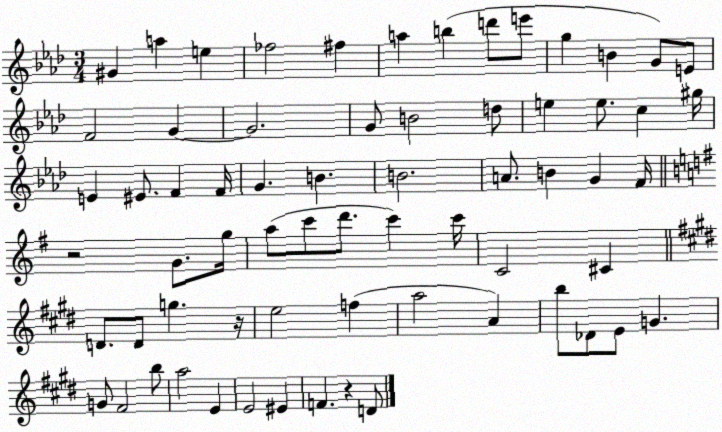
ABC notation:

X:1
T:
M:3/4
L:1/8
K:Ab
^G2 =a2 =e2 | _f4 ^f2 | =a2 (=b2 =d' =e' | g2 =B2 G) =E |
F4 G2- | G6 | G =B4 =d | =e2 =e3/2 c2 ^g/2 |
=E2 ^E3/2 F2 F/2 | G3 =B3 | =B6 | =A3/2 =B2 G2 F/2 ||
K:G
z4 G3/2 g/2 | (a c' d'3/2 c'2) c'/2 | C4 ^C2 ||
K:E
=D3/2 =D =g3 z/2 | e4 (=f2 | a4 A2) | b _D E =G3 |
=G F4 b | a4 E2 | E4 ^E2 | =F3 z2 =D |]